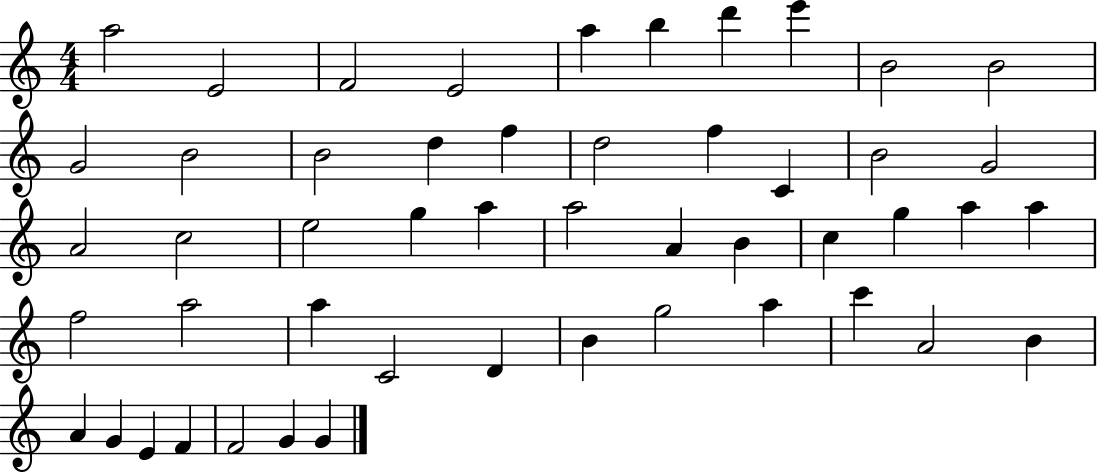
A5/h E4/h F4/h E4/h A5/q B5/q D6/q E6/q B4/h B4/h G4/h B4/h B4/h D5/q F5/q D5/h F5/q C4/q B4/h G4/h A4/h C5/h E5/h G5/q A5/q A5/h A4/q B4/q C5/q G5/q A5/q A5/q F5/h A5/h A5/q C4/h D4/q B4/q G5/h A5/q C6/q A4/h B4/q A4/q G4/q E4/q F4/q F4/h G4/q G4/q